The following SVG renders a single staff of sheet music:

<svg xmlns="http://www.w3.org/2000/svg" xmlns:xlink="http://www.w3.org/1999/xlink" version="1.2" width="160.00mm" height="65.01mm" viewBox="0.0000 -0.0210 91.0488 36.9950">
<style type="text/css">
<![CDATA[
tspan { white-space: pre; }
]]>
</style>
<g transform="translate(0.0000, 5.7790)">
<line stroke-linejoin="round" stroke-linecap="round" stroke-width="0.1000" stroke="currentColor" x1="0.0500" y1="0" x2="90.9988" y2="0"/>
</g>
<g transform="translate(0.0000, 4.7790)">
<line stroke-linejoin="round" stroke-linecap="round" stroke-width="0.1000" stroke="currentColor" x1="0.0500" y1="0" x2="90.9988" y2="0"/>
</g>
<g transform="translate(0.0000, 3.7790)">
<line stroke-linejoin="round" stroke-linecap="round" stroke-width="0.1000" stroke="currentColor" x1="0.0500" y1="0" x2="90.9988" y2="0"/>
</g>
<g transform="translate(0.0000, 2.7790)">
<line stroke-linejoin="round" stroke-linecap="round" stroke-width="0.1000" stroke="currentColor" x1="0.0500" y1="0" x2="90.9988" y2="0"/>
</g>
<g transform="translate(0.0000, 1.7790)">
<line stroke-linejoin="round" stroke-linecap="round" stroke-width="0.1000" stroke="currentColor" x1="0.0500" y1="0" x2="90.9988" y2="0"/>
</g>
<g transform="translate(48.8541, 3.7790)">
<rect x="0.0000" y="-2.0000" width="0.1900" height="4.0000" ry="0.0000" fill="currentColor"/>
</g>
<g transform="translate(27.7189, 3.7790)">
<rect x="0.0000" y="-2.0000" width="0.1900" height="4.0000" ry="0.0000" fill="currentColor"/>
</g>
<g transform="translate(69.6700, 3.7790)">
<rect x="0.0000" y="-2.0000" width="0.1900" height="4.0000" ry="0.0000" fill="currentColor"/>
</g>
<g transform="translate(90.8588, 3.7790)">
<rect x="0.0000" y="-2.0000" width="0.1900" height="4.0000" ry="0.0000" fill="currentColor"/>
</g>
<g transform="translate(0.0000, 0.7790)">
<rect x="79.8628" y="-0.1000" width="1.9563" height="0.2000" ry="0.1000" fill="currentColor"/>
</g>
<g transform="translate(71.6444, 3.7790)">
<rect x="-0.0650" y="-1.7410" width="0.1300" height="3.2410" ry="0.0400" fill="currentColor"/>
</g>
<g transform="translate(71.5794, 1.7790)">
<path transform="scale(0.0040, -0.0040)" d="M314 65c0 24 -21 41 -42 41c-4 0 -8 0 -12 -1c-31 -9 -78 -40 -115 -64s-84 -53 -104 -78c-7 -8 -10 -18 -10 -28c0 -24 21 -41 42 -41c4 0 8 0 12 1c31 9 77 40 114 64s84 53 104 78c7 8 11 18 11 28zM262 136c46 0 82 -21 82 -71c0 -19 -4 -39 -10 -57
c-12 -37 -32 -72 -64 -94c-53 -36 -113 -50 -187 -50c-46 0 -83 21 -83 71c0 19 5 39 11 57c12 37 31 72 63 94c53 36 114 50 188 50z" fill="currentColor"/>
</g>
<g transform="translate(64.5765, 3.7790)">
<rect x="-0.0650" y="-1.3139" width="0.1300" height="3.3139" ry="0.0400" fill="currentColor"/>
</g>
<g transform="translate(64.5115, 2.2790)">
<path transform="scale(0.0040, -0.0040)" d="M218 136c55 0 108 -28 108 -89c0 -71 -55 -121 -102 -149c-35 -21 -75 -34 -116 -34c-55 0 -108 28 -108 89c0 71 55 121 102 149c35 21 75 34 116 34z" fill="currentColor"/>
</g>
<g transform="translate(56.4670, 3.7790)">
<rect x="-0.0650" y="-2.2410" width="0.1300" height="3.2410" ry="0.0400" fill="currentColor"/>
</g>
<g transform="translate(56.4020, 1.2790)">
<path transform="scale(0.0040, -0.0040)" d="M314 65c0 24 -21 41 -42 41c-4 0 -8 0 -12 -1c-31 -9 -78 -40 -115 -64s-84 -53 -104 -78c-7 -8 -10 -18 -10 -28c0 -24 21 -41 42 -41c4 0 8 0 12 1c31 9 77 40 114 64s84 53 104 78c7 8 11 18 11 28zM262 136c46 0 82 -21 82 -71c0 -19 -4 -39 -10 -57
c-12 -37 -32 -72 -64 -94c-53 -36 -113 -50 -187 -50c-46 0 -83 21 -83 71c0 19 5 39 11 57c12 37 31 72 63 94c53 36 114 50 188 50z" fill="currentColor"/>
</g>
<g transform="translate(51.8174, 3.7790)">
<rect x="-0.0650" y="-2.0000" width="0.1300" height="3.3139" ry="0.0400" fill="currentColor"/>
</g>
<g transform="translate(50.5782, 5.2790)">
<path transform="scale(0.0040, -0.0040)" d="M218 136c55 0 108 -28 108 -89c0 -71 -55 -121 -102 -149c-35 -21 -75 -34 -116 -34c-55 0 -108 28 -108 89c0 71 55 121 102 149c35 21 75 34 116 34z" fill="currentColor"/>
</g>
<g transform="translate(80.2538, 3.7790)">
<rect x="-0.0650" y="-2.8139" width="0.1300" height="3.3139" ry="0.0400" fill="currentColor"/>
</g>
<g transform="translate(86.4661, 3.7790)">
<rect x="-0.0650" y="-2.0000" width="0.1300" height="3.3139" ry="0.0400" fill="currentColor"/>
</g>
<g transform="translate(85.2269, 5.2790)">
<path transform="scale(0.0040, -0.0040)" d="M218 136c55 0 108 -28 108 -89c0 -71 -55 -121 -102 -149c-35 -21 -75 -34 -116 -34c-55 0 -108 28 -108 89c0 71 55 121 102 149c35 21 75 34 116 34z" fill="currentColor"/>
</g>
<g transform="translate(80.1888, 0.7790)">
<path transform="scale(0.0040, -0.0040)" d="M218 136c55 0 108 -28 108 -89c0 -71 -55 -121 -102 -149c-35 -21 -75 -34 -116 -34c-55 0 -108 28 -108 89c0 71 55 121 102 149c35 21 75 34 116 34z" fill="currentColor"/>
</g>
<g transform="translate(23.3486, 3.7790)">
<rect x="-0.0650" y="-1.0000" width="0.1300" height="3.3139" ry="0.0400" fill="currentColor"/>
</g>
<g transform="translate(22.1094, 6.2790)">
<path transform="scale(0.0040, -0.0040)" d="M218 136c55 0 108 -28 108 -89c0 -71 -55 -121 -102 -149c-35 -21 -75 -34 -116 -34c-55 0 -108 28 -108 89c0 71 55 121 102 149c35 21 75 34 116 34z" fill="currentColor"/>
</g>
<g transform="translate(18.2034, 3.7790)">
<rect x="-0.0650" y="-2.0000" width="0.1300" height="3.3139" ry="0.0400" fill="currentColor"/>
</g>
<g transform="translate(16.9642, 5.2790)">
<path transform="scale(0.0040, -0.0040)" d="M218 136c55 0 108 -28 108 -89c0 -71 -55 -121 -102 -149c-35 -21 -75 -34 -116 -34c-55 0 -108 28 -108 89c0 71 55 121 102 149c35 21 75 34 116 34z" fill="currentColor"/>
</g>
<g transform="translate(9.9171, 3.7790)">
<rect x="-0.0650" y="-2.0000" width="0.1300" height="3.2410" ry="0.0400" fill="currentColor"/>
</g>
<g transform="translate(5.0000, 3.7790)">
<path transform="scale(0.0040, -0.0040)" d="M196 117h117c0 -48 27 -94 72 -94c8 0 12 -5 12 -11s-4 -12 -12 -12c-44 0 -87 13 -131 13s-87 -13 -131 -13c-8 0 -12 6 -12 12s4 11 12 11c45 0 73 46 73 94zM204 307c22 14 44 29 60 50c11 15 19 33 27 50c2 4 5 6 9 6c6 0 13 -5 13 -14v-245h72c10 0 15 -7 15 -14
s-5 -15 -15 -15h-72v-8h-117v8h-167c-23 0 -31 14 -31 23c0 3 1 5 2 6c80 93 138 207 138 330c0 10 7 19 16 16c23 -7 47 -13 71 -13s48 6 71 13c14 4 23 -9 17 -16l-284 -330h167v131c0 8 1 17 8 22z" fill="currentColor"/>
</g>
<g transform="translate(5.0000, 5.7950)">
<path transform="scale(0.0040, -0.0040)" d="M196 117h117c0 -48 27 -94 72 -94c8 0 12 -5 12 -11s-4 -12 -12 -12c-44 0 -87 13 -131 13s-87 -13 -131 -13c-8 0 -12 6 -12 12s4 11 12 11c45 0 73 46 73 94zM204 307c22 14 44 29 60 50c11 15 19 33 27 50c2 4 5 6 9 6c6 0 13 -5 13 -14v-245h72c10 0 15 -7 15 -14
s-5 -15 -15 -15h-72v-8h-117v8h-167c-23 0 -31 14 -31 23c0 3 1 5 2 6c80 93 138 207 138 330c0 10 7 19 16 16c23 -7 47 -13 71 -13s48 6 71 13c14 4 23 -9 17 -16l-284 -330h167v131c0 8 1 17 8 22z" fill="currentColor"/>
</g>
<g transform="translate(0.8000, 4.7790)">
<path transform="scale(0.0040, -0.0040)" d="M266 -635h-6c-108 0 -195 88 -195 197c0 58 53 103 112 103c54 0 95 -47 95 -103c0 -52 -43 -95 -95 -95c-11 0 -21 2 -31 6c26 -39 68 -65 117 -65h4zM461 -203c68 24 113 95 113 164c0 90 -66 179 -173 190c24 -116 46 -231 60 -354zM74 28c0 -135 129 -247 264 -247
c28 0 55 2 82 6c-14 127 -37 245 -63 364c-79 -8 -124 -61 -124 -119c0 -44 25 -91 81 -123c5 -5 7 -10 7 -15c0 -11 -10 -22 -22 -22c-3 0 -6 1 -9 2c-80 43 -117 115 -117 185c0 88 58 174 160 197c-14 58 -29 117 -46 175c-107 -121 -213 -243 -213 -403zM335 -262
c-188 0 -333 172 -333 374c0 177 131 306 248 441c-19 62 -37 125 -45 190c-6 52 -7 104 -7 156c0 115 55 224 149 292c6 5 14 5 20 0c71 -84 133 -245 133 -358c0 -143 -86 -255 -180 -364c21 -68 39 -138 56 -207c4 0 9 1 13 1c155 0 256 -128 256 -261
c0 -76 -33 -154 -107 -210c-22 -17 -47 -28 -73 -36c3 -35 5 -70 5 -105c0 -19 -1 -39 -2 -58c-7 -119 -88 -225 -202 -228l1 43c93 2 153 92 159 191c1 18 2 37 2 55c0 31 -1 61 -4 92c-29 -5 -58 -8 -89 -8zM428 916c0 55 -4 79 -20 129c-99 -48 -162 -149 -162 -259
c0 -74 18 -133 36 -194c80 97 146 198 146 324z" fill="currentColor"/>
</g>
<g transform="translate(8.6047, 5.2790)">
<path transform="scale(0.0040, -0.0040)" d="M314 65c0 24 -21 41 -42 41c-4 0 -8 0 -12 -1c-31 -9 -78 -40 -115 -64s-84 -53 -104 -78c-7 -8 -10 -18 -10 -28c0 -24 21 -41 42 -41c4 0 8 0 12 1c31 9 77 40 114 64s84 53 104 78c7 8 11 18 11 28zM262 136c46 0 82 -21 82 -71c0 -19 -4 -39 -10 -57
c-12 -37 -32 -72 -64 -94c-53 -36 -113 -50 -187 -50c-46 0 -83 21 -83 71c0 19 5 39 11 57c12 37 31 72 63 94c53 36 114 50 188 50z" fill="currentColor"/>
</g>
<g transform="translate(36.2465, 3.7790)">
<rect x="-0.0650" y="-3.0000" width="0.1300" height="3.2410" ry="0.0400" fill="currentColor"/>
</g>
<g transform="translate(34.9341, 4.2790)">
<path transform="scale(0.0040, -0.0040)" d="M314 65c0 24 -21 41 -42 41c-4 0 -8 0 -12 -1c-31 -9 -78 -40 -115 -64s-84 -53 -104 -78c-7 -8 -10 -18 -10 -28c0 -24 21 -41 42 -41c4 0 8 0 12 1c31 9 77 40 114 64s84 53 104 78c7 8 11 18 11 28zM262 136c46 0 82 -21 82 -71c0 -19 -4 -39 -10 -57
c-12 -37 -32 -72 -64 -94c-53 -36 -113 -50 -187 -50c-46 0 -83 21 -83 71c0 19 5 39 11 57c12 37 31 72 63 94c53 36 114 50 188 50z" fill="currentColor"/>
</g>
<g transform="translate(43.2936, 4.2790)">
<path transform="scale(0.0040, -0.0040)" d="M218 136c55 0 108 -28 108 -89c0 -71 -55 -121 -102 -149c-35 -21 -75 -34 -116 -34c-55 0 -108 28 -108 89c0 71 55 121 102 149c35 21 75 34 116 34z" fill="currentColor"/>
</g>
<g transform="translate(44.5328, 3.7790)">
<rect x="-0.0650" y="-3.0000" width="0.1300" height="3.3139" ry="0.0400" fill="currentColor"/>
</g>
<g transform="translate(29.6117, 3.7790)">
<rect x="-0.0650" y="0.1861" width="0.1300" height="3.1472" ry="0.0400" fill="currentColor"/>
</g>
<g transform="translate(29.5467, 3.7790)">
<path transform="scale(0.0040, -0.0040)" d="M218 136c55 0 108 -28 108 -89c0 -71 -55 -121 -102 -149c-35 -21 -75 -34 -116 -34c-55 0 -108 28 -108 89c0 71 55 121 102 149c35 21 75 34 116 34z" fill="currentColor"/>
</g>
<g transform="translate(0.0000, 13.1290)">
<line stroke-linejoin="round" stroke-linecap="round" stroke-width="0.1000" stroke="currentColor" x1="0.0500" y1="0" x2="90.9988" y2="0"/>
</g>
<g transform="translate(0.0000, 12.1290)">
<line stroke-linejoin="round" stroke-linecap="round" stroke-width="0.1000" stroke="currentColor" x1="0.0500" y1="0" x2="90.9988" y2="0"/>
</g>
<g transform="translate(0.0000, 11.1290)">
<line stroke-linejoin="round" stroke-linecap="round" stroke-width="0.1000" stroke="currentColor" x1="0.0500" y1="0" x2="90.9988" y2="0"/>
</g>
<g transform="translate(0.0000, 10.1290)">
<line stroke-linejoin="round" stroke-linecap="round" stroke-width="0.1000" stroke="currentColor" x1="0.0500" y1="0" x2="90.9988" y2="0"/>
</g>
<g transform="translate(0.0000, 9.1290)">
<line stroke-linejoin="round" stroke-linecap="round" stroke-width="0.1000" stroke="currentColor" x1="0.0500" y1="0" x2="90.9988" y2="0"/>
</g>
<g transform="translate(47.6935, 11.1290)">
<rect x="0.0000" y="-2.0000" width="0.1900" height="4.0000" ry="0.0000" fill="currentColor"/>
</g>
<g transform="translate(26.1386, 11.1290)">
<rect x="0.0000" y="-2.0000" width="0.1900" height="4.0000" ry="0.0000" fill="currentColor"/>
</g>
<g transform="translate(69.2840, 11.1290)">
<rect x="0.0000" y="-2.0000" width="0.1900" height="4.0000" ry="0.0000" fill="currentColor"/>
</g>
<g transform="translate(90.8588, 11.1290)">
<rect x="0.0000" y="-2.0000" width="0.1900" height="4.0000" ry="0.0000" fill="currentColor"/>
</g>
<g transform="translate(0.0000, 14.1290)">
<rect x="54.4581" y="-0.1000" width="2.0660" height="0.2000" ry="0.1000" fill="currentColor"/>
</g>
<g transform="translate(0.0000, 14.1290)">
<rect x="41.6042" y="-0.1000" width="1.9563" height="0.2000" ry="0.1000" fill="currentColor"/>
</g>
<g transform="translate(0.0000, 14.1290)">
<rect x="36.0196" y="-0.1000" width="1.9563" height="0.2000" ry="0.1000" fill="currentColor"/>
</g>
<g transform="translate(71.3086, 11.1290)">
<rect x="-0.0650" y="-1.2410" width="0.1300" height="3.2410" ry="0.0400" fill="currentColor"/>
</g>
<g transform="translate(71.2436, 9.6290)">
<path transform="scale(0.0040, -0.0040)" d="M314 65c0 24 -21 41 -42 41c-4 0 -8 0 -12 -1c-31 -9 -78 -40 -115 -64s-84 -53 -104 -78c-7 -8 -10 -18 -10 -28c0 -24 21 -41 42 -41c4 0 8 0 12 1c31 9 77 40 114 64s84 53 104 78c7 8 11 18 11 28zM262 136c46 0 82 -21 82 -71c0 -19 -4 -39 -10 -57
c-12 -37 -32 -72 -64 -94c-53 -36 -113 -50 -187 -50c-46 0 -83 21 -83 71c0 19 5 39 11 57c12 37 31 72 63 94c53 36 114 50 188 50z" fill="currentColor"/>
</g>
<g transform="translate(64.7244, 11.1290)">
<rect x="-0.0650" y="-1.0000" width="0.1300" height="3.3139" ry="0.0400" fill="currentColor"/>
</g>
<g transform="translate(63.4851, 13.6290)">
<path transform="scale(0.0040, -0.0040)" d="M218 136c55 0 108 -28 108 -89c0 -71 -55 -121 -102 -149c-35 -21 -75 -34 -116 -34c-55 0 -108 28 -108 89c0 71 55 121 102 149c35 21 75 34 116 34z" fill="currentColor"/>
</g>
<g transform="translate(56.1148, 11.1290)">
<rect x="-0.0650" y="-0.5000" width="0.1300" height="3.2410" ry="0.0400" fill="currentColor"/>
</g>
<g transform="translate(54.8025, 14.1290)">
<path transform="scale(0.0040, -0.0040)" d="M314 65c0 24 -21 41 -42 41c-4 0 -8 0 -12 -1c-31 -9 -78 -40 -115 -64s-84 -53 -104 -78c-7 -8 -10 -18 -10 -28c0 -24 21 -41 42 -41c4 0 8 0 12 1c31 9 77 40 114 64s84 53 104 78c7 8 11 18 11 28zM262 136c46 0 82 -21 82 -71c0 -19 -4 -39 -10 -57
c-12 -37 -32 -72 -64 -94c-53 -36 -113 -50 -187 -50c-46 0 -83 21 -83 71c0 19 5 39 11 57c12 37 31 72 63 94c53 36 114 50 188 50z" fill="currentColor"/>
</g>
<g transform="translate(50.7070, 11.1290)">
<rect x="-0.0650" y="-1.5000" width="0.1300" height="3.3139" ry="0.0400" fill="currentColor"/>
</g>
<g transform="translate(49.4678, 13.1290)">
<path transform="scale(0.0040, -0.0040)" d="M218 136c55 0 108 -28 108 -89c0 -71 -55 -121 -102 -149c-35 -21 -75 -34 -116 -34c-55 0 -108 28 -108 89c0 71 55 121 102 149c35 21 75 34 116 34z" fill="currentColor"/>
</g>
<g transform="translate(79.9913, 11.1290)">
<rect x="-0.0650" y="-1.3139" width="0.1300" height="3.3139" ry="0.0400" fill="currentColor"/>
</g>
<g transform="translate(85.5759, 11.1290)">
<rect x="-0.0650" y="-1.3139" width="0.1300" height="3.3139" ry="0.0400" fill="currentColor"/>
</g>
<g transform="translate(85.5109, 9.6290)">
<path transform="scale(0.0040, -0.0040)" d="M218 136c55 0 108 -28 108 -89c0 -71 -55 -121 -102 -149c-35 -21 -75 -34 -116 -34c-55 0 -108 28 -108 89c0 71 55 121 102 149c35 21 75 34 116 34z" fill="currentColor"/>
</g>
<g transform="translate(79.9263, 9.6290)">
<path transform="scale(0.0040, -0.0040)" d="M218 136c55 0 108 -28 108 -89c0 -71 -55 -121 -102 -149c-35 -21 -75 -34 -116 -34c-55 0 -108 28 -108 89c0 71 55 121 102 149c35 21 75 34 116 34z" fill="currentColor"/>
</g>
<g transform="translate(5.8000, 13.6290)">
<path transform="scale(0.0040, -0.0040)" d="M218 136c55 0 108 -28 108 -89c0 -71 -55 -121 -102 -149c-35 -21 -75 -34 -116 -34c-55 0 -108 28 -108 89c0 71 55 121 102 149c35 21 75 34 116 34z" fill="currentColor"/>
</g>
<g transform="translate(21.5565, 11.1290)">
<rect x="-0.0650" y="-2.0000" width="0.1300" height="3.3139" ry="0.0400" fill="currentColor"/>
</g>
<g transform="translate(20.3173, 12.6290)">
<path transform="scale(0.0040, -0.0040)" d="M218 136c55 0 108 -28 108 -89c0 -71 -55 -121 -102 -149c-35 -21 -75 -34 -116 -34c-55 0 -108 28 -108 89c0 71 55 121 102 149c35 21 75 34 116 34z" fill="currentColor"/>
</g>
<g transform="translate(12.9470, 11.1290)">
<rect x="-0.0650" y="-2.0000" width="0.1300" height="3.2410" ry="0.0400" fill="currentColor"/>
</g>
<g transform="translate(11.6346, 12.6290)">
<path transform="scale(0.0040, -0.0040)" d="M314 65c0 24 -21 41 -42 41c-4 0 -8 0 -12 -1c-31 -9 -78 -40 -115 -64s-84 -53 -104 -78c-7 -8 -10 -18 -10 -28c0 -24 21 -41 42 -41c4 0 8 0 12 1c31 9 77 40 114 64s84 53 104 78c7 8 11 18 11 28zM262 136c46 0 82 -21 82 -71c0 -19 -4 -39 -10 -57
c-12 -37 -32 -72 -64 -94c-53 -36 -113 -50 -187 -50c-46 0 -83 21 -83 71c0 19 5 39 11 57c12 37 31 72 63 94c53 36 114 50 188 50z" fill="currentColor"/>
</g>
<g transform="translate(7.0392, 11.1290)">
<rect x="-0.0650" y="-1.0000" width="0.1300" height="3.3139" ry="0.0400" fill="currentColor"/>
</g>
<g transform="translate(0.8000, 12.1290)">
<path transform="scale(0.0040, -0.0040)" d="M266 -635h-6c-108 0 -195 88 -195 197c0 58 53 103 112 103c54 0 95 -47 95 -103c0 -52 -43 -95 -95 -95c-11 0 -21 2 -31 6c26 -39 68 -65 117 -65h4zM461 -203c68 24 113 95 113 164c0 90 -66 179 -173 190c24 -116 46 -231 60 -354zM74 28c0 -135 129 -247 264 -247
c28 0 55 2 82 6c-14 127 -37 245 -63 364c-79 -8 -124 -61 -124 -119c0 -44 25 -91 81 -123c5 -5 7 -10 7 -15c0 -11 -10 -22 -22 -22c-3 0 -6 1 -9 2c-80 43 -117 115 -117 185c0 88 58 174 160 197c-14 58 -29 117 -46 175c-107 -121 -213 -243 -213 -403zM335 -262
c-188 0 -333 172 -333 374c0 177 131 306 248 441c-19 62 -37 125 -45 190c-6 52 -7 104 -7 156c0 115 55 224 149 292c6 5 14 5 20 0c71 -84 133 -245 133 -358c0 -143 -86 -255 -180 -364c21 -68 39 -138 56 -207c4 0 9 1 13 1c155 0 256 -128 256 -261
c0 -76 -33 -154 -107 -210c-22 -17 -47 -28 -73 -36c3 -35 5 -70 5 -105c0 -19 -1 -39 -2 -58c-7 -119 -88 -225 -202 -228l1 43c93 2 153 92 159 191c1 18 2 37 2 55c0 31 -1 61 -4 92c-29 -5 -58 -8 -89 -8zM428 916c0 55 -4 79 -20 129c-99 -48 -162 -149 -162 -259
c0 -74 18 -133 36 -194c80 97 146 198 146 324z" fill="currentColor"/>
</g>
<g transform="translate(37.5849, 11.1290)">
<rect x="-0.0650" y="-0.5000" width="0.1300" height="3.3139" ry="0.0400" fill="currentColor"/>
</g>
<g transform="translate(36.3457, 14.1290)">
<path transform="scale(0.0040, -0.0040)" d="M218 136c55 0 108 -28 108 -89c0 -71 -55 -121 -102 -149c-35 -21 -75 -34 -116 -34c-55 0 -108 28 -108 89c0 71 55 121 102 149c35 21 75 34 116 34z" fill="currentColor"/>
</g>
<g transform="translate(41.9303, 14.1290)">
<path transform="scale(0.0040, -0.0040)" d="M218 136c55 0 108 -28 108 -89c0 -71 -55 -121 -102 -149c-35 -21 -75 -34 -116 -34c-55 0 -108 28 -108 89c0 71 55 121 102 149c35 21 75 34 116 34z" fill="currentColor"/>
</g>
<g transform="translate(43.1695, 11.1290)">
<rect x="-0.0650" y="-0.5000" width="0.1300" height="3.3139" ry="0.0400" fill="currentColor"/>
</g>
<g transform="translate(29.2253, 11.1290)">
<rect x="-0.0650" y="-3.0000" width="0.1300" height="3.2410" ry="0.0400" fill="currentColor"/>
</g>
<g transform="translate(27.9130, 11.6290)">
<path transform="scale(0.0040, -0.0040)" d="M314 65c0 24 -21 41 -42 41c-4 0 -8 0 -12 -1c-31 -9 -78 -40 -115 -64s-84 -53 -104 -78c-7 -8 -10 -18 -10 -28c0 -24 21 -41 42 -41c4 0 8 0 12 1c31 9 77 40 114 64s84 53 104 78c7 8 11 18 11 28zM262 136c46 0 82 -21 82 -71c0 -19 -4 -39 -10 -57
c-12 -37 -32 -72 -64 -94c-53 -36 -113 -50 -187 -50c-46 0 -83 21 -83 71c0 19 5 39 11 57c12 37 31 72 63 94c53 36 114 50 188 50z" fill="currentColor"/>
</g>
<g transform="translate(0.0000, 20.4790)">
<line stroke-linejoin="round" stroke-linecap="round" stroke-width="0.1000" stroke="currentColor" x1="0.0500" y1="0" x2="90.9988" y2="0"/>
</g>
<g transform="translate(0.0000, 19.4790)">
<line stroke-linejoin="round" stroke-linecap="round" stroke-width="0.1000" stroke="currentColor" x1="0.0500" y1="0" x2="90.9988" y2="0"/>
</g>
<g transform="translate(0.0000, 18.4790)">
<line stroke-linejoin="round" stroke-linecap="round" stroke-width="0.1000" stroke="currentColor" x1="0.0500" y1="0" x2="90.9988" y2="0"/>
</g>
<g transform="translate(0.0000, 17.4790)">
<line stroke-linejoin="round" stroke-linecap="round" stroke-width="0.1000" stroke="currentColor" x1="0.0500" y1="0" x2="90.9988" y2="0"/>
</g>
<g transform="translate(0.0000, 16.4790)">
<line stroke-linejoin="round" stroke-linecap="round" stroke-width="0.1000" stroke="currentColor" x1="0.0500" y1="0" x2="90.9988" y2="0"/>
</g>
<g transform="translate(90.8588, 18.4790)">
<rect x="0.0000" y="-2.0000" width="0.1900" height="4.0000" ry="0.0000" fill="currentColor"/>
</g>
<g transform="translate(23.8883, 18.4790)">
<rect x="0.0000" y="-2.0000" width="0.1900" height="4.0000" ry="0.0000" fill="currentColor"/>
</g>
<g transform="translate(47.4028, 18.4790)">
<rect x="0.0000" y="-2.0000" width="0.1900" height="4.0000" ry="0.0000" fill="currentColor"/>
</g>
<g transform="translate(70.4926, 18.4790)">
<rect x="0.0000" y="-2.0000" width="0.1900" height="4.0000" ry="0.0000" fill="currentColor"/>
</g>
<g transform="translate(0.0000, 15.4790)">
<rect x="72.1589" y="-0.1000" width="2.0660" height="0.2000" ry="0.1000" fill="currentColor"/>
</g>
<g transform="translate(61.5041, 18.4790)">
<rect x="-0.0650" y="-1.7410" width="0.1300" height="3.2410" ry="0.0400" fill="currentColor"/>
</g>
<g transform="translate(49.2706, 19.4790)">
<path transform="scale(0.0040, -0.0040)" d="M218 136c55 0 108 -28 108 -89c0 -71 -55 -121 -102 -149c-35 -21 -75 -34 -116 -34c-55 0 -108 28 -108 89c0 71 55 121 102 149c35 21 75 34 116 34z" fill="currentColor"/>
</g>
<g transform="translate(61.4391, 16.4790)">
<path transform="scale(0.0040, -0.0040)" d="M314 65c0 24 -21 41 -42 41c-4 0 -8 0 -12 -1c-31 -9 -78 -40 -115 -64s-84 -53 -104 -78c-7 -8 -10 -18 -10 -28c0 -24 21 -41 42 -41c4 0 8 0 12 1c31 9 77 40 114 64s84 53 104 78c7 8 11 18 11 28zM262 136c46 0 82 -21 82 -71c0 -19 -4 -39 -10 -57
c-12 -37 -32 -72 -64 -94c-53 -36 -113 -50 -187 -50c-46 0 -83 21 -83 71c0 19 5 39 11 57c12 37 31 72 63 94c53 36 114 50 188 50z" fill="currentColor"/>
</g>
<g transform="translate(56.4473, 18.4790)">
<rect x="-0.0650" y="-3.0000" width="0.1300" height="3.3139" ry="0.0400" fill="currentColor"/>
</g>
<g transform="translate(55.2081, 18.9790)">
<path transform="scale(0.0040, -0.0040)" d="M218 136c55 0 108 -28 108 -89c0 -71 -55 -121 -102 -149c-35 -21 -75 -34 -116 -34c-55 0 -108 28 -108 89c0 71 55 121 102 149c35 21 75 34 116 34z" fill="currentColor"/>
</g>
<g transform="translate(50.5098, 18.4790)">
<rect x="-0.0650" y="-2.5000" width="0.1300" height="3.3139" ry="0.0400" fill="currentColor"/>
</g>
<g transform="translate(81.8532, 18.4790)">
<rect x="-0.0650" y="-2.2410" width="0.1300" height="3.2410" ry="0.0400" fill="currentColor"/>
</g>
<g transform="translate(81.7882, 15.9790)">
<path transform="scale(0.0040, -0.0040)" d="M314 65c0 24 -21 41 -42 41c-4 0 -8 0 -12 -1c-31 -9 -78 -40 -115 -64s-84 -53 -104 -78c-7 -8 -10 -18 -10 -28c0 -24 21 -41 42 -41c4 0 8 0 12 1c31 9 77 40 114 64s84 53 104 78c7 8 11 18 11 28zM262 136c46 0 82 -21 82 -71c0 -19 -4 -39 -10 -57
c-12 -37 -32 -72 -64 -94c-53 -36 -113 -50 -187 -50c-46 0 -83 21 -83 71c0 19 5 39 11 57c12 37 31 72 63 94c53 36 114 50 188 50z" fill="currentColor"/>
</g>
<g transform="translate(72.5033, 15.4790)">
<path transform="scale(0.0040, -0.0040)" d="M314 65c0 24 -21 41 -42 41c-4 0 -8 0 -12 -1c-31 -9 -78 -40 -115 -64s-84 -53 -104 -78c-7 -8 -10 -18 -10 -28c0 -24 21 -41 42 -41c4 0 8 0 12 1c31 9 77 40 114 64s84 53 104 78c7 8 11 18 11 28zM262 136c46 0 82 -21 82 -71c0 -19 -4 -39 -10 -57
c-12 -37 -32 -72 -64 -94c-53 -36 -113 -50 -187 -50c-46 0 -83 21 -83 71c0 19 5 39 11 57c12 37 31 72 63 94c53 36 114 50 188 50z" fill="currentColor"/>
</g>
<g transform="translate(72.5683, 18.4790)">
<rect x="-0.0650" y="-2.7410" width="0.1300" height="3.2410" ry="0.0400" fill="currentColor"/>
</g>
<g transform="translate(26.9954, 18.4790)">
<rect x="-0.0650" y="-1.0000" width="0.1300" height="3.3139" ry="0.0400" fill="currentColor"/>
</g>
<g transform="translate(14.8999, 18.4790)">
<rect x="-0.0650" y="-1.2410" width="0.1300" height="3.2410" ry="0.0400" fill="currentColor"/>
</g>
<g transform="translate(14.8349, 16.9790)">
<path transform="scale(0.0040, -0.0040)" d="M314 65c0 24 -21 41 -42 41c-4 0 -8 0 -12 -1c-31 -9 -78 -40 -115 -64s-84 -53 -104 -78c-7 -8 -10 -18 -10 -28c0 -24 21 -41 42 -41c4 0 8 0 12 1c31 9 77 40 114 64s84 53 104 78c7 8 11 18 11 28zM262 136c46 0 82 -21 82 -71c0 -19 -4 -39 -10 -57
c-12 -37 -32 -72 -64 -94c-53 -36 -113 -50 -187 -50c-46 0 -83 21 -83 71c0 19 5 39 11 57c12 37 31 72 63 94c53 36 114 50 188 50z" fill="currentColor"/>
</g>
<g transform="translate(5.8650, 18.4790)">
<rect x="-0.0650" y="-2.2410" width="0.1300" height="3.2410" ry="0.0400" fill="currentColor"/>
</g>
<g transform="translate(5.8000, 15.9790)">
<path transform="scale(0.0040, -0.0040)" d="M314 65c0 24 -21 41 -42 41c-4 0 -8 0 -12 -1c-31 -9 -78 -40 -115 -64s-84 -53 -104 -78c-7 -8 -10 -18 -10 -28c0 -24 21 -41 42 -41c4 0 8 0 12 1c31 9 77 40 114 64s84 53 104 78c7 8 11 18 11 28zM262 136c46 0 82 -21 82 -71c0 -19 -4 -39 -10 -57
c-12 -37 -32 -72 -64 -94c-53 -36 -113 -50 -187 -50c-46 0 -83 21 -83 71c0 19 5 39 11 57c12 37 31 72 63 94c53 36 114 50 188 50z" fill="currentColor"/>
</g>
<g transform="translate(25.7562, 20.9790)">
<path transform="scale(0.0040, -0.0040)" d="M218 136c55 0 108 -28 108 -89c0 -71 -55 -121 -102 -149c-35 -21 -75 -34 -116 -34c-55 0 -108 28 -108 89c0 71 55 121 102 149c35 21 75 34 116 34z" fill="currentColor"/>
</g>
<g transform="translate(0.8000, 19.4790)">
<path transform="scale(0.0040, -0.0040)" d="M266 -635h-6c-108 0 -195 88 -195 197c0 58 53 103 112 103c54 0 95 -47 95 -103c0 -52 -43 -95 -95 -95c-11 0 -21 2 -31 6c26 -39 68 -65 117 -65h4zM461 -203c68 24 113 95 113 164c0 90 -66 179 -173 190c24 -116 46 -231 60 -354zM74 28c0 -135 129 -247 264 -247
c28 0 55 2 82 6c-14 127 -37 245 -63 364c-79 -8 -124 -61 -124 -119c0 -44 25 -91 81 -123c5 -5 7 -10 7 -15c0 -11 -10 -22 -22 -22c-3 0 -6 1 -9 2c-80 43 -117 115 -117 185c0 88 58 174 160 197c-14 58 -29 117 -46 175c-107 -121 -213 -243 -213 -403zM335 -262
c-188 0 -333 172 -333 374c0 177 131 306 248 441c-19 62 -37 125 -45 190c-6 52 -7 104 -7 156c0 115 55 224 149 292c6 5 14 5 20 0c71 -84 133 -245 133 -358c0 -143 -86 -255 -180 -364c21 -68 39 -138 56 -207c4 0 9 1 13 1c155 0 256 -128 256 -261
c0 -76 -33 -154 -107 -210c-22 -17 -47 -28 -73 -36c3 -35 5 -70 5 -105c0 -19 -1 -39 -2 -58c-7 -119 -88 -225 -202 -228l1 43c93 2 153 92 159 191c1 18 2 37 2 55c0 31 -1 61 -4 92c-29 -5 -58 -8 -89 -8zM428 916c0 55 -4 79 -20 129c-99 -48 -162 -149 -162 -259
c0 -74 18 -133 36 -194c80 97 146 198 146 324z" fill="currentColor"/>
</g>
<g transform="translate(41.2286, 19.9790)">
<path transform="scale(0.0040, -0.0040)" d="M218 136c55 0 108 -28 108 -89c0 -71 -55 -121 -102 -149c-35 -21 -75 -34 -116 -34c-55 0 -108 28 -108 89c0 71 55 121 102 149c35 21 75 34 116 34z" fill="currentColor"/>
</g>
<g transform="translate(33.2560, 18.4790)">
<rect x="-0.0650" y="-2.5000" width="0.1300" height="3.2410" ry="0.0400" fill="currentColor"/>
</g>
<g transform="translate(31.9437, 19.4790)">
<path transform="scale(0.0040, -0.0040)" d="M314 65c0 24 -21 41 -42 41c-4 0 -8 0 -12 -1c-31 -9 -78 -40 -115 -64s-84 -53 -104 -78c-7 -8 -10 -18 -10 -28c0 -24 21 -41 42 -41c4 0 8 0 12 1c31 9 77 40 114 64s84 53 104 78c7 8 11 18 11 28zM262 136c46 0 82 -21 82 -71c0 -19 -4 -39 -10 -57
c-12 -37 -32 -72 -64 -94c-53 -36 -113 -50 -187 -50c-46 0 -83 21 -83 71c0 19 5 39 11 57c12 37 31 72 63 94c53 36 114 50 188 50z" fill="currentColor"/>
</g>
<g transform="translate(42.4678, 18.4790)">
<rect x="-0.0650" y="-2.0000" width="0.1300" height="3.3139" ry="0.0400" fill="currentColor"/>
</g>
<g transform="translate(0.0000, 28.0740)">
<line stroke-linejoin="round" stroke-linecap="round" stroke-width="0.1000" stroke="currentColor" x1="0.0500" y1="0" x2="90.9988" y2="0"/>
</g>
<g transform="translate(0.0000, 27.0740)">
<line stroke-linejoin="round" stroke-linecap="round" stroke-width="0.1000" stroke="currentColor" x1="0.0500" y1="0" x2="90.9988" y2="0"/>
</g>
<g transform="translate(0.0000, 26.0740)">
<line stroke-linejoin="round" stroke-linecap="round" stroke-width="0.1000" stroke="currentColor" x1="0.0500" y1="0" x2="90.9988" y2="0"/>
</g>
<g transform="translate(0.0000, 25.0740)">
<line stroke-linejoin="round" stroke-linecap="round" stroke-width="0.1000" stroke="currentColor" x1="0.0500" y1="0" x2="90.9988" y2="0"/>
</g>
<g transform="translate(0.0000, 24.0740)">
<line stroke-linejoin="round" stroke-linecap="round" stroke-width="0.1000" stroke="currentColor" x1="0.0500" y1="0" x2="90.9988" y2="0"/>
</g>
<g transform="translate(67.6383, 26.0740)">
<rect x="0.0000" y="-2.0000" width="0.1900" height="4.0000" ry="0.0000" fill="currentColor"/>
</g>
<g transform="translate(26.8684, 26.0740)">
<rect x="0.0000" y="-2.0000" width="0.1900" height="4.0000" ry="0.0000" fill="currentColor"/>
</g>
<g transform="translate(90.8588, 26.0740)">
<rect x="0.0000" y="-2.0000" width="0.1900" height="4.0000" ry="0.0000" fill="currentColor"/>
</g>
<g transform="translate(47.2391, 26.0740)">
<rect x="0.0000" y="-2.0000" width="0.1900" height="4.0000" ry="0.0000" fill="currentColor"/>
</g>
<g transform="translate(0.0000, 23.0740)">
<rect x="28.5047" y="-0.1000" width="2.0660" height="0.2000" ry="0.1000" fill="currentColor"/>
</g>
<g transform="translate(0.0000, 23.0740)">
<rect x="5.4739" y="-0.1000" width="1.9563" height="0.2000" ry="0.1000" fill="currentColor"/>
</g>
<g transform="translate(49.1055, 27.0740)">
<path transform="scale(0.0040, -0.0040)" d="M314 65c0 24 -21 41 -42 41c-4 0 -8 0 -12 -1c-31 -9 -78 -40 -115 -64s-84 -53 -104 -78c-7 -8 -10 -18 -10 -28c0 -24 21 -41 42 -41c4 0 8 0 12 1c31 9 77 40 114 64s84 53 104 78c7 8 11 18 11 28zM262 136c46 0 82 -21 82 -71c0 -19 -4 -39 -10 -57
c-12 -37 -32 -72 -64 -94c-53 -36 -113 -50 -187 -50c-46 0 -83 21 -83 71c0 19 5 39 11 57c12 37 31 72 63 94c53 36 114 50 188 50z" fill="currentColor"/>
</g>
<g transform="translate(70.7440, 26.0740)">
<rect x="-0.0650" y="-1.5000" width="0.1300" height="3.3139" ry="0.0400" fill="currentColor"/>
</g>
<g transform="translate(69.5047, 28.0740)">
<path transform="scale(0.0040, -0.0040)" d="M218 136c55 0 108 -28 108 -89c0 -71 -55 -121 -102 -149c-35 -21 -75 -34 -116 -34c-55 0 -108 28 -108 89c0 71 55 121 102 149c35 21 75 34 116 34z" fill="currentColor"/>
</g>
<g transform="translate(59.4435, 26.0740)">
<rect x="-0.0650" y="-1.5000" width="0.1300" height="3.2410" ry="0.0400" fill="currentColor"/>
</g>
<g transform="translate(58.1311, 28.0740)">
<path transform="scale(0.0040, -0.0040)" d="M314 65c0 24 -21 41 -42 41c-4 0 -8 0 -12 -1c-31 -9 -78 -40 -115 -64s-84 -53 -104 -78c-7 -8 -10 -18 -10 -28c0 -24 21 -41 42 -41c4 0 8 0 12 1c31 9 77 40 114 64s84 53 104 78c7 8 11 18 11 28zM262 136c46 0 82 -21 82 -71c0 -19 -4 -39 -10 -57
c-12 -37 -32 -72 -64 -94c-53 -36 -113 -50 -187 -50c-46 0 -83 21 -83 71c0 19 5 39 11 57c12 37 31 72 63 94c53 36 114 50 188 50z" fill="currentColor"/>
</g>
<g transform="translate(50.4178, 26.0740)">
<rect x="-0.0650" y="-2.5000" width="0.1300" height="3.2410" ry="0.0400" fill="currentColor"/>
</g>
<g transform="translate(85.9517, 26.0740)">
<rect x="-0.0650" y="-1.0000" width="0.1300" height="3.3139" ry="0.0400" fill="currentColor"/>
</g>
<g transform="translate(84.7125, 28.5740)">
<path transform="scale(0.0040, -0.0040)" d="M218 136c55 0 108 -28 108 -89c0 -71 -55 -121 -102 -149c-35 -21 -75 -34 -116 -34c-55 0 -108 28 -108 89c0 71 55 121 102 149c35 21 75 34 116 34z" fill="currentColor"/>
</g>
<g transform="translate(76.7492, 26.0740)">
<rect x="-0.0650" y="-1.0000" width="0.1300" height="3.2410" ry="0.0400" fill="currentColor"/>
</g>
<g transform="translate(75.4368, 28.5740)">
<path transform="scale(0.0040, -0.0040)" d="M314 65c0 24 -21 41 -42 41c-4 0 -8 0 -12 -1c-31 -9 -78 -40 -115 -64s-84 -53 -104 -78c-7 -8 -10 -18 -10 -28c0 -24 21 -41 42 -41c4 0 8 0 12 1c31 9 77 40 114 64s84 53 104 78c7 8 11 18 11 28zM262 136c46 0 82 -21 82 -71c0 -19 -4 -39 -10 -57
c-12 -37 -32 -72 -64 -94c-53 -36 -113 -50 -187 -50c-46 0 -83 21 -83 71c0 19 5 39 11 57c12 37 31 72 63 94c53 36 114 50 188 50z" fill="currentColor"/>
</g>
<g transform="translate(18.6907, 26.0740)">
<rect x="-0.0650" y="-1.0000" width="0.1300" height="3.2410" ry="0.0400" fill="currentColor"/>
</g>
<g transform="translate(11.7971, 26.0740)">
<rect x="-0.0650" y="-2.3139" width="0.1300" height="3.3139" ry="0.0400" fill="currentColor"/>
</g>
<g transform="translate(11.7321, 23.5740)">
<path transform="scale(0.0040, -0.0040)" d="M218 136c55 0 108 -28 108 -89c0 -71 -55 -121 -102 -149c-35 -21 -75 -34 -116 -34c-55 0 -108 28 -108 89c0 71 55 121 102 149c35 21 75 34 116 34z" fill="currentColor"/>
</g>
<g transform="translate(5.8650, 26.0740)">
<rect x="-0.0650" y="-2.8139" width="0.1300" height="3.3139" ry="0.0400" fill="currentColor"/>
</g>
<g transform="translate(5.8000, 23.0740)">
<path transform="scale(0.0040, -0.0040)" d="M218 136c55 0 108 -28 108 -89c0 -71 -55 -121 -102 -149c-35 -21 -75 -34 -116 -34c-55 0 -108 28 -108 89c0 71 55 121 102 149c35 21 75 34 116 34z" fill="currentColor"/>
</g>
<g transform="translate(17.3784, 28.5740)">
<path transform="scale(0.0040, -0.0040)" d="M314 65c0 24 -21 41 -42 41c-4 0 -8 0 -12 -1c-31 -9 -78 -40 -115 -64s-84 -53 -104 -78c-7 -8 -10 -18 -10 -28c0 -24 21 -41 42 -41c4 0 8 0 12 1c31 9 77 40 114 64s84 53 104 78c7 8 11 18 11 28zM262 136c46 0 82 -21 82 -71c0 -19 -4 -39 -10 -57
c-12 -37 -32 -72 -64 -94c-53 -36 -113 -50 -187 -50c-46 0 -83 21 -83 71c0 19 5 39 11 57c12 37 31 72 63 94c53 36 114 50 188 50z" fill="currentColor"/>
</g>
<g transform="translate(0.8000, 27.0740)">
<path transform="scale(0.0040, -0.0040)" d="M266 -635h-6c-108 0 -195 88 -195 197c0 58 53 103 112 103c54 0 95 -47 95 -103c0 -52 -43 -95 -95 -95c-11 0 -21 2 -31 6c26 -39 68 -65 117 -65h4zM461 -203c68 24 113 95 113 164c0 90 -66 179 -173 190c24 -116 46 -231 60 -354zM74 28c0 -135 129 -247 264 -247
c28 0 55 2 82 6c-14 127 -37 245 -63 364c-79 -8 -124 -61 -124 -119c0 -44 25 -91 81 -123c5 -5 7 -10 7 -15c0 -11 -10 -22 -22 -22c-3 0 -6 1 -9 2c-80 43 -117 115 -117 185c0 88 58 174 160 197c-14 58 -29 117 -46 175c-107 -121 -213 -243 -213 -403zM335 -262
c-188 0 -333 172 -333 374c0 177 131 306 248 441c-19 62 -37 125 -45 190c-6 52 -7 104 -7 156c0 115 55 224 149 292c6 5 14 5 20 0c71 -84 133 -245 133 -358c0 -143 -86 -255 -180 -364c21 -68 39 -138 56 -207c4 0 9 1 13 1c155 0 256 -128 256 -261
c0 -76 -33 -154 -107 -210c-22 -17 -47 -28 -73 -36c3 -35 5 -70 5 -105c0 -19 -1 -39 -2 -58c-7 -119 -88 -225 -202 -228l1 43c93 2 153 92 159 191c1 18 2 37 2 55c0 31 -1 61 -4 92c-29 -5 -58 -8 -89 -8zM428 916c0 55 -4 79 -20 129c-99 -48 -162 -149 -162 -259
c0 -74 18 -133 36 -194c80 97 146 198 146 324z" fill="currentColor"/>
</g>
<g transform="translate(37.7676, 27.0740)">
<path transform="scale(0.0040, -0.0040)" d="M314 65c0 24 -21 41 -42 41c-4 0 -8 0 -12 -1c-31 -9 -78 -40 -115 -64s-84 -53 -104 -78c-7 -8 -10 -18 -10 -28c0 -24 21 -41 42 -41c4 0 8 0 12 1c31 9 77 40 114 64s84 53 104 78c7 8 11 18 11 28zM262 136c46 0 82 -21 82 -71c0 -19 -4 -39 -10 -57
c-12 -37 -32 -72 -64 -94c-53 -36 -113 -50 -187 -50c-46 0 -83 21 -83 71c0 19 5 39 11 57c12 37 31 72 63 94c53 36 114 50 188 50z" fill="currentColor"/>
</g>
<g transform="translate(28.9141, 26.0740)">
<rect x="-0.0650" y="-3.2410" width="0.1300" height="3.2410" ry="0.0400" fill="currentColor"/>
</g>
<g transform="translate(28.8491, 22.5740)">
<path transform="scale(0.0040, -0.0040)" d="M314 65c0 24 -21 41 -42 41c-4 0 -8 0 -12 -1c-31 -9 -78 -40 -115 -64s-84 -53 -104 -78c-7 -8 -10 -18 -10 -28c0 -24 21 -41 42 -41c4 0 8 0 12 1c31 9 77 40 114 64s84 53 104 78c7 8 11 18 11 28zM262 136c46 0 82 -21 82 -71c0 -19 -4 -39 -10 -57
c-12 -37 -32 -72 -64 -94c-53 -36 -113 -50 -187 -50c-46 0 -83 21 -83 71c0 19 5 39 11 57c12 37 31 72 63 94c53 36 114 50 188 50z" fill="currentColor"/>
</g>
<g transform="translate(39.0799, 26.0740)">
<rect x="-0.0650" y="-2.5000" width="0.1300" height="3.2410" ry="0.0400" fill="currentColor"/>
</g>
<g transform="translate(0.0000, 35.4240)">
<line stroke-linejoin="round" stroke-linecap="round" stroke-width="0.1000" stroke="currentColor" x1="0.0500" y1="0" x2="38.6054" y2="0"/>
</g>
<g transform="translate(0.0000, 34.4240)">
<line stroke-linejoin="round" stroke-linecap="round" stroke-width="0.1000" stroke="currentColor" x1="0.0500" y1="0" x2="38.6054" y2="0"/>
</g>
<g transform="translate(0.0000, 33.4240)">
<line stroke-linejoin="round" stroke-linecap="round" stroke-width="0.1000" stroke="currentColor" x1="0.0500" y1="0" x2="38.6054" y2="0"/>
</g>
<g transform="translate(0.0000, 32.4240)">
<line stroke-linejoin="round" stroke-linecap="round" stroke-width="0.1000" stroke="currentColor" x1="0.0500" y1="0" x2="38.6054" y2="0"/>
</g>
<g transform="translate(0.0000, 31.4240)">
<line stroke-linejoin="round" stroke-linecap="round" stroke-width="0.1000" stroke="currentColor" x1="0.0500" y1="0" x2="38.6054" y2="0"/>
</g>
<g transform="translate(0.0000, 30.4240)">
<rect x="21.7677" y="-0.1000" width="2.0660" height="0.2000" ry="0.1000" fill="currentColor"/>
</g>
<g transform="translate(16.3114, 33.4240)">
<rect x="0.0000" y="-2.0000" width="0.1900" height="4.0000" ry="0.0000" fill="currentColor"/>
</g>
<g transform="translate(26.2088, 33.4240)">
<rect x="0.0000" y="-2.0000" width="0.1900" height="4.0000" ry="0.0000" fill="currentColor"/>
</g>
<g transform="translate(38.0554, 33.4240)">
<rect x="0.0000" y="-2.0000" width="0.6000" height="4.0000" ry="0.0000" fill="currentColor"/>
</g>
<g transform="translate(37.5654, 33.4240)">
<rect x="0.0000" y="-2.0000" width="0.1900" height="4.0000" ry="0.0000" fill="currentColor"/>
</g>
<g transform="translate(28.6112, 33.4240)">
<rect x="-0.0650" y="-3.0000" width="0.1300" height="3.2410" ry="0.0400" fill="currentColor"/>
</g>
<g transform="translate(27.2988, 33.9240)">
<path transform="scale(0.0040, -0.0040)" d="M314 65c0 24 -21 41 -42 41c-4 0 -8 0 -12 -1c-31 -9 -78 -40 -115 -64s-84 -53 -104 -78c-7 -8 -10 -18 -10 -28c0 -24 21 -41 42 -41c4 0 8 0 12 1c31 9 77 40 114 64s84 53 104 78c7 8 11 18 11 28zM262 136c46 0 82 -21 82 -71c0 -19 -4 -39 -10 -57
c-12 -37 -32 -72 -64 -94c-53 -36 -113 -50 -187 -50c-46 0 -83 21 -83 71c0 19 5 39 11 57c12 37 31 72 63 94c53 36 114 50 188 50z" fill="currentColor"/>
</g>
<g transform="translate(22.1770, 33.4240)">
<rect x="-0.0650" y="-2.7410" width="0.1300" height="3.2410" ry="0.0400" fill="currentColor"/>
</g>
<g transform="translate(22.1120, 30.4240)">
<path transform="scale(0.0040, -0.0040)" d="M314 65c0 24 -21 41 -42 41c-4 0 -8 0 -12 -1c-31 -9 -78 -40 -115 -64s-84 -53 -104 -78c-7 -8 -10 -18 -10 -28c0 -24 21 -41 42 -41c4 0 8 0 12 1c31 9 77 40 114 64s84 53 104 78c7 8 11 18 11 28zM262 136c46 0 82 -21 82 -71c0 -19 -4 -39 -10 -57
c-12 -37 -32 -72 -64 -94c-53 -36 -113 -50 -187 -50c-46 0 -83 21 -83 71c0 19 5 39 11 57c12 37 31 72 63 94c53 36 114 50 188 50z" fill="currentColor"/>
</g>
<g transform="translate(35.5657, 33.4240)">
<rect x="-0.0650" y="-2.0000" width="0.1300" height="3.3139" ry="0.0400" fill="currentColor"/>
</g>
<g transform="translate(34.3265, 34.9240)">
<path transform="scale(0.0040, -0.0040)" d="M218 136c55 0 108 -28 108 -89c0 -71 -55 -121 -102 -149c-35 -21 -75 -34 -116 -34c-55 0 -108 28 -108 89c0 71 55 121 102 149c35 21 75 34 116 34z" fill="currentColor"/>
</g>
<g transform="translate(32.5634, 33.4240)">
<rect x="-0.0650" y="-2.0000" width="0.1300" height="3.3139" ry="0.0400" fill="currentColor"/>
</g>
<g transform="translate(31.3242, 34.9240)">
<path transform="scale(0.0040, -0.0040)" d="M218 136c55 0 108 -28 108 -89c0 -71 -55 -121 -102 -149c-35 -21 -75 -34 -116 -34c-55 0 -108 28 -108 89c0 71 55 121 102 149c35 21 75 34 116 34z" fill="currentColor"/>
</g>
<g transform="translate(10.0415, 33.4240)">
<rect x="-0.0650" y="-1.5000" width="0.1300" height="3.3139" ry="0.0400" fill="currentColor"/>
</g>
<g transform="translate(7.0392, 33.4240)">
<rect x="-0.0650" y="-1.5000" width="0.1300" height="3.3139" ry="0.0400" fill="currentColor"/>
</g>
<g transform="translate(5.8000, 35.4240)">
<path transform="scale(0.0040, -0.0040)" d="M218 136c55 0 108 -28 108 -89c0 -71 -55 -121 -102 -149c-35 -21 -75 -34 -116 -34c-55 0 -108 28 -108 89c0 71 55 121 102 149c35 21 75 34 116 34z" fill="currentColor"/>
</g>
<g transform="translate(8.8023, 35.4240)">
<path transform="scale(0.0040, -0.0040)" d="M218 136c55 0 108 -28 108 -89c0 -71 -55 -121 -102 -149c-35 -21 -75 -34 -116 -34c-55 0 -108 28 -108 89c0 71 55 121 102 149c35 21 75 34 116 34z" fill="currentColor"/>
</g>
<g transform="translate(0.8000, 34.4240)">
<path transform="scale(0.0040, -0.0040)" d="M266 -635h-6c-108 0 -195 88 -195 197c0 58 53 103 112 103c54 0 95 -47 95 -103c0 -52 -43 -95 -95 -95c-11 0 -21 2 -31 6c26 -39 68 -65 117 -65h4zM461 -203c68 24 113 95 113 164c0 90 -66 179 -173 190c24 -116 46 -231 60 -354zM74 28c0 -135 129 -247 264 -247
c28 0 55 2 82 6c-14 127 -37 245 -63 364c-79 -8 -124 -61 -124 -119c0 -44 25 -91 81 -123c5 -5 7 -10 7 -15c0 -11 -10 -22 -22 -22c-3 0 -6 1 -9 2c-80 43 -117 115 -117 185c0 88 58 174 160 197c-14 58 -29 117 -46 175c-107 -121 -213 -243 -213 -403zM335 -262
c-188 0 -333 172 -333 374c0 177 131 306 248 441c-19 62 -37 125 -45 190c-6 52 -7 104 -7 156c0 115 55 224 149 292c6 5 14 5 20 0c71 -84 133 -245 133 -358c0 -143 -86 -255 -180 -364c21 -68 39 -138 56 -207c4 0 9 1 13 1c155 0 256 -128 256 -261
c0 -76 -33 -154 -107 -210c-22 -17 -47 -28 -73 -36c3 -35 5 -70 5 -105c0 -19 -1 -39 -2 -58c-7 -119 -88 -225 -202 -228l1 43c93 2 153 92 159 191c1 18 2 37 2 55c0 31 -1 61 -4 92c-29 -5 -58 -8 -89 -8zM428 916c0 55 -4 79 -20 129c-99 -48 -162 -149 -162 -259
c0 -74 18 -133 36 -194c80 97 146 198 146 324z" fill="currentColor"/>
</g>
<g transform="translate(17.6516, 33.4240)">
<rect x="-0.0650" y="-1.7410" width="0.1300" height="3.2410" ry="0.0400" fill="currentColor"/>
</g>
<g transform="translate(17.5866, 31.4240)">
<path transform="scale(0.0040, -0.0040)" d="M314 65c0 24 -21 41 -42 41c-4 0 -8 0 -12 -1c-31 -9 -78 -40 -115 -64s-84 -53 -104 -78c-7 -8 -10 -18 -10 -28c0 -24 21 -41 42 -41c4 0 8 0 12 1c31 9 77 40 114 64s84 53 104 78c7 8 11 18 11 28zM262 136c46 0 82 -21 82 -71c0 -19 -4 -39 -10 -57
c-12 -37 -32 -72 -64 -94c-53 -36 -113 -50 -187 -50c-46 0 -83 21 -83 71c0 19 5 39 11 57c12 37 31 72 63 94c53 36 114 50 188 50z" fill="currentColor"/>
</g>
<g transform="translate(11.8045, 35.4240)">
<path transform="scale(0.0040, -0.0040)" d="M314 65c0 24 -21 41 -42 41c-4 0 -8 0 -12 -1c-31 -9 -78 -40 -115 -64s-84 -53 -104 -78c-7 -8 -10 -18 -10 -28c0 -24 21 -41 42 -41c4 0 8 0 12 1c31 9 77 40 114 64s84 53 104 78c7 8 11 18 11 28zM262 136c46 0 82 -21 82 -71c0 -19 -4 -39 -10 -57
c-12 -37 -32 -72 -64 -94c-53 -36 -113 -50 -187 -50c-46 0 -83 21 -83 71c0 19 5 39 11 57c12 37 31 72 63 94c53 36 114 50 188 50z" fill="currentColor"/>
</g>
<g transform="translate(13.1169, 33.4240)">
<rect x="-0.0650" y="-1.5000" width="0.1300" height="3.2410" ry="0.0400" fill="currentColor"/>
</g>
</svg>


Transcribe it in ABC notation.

X:1
T:
M:4/4
L:1/8
K:C
F4 F2 D2 | B2 A4 A2 | F2 g4 e2 | f4 a2 F2 |
D2 F4 F2 | A4 C2 C2 | E2 C4 D2 | e4 e2 e2 |
g4 e4 | D2 G4 F2 | G2 A2 f4 | a4 g4 |
a2 g2 D4 | b4 G4 | G4 E4 | E2 D4 D2 |
E2 E2 E4 | f4 a4 | A4 F2 F2 |]